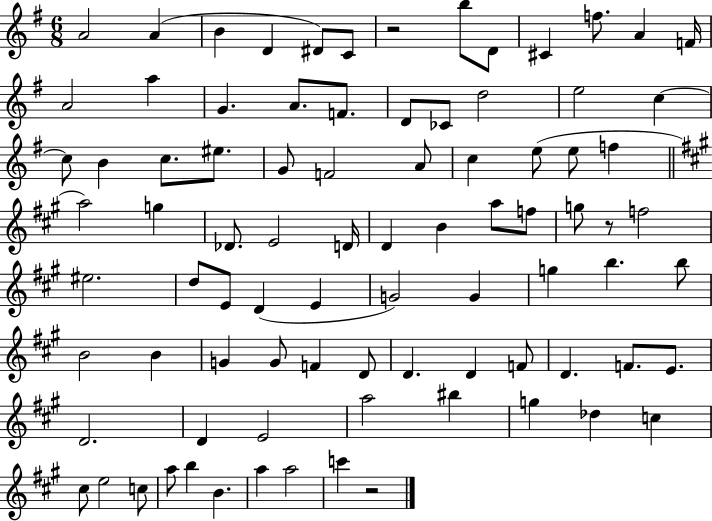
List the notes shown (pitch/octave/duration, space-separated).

A4/h A4/q B4/q D4/q D#4/e C4/e R/h B5/e D4/e C#4/q F5/e. A4/q F4/s A4/h A5/q G4/q. A4/e. F4/e. D4/e Cb4/e D5/h E5/h C5/q C5/e B4/q C5/e. E#5/e. G4/e F4/h A4/e C5/q E5/e E5/e F5/q A5/h G5/q Db4/e. E4/h D4/s D4/q B4/q A5/e F5/e G5/e R/e F5/h E#5/h. D5/e E4/e D4/q E4/q G4/h G4/q G5/q B5/q. B5/e B4/h B4/q G4/q G4/e F4/q D4/e D4/q. D4/q F4/e D4/q. F4/e. E4/e. D4/h. D4/q E4/h A5/h B#5/q G5/q Db5/q C5/q C#5/e E5/h C5/e A5/e B5/q B4/q. A5/q A5/h C6/q R/h